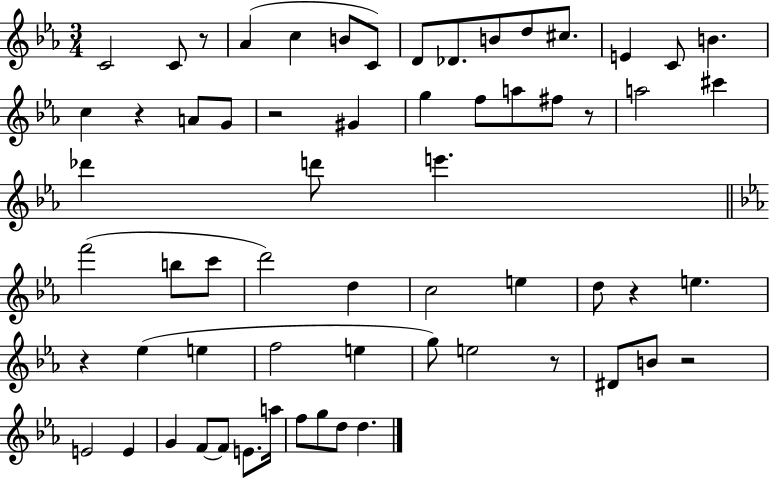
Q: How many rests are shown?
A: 8